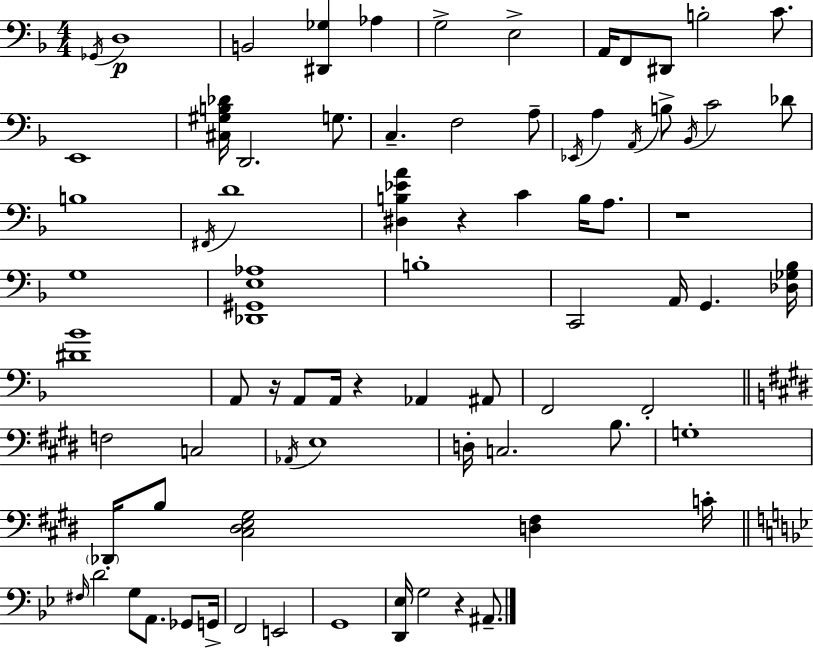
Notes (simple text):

{Gb2/s} D3/w B2/h [D#2,Gb3]/q Ab3/q G3/h E3/h A2/s F2/e D#2/e B3/h C4/e. E2/w [C#3,G#3,B3,Db4]/s D2/h. G3/e. C3/q. F3/h A3/e {Eb2/s} A3/q {A2/s} B3/e {Bb2/s} C4/h Db4/e B3/w {F#2/s} D4/w [D#3,B3,Eb4,A4]/q R/q C4/q B3/s A3/e. R/w G3/w [Db2,G#2,E3,Ab3]/w B3/w C2/h A2/s G2/q. [Db3,Gb3,Bb3]/s [D#4,Bb4]/w A2/e R/s A2/e A2/s R/q Ab2/q A#2/e F2/h F2/h F3/h C3/h {Ab2/s} E3/w D3/s C3/h. B3/e. G3/w Db2/s B3/e [C#3,D#3,E3,G#3]/h [D3,F#3]/q C4/s {F#3/s} D4/h G3/e A2/e. Gb2/e G2/s F2/h E2/h G2/w [D2,Eb3]/s G3/h R/q A#2/e.